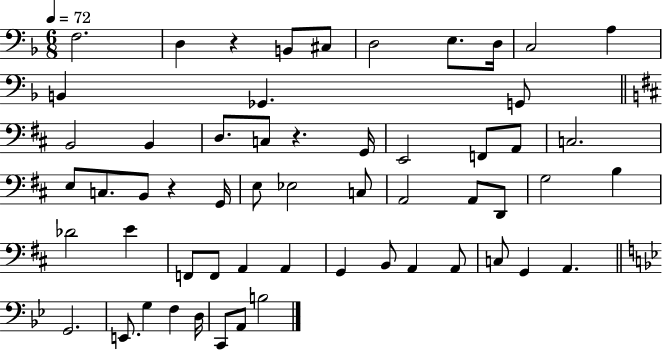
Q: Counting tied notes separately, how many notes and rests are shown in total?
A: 57